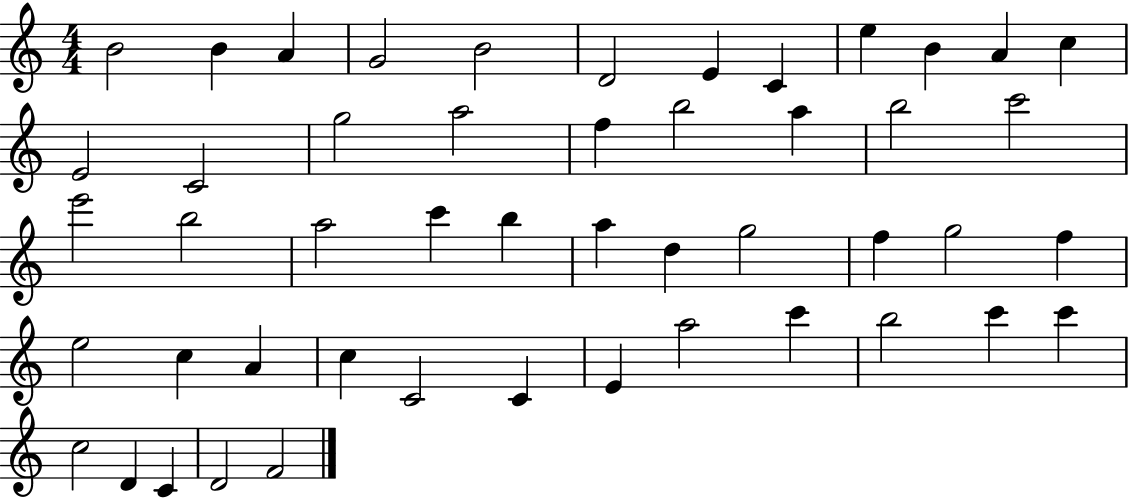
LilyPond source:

{
  \clef treble
  \numericTimeSignature
  \time 4/4
  \key c \major
  b'2 b'4 a'4 | g'2 b'2 | d'2 e'4 c'4 | e''4 b'4 a'4 c''4 | \break e'2 c'2 | g''2 a''2 | f''4 b''2 a''4 | b''2 c'''2 | \break e'''2 b''2 | a''2 c'''4 b''4 | a''4 d''4 g''2 | f''4 g''2 f''4 | \break e''2 c''4 a'4 | c''4 c'2 c'4 | e'4 a''2 c'''4 | b''2 c'''4 c'''4 | \break c''2 d'4 c'4 | d'2 f'2 | \bar "|."
}